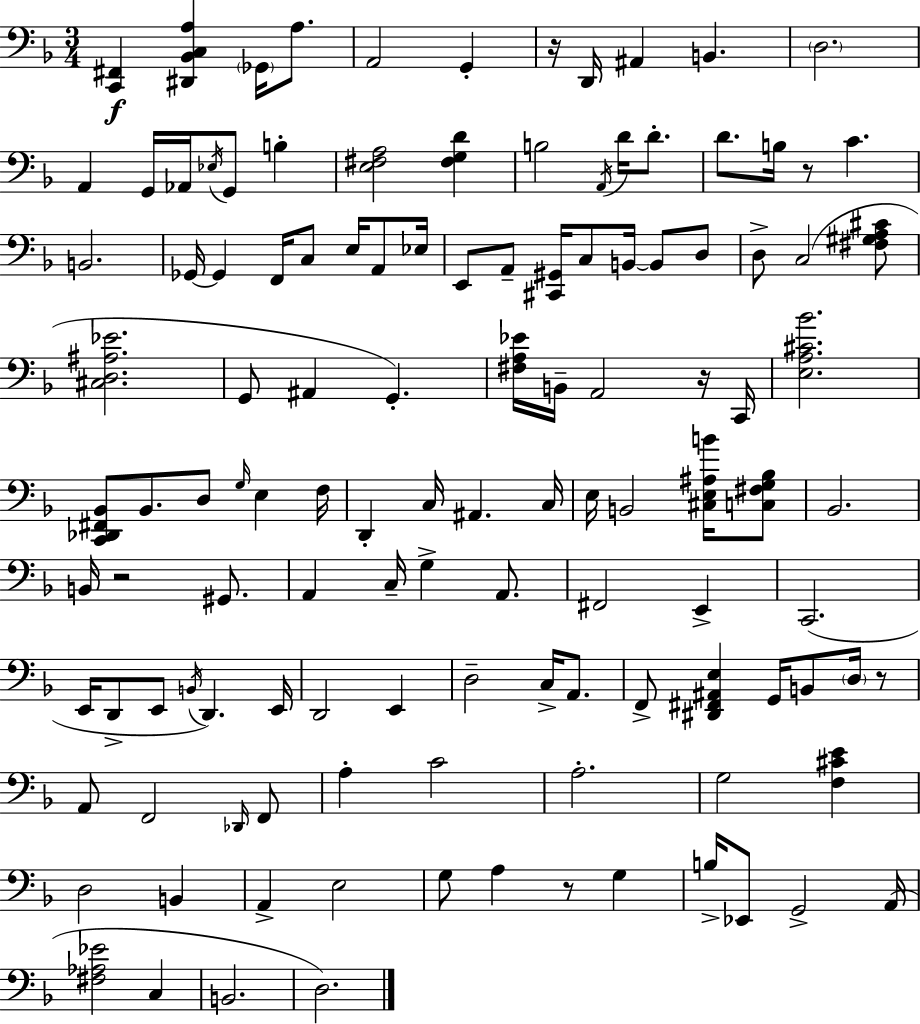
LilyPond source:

{
  \clef bass
  \numericTimeSignature
  \time 3/4
  \key d \minor
  <c, fis,>4\f <dis, bes, c a>4 \parenthesize ges,16 a8. | a,2 g,4-. | r16 d,16 ais,4 b,4. | \parenthesize d2. | \break a,4 g,16 aes,16 \acciaccatura { ees16 } g,8 b4-. | <e fis a>2 <fis g d'>4 | b2 \acciaccatura { a,16 } d'16 d'8.-. | d'8. b16 r8 c'4. | \break b,2. | ges,16~ ges,4 f,16 c8 e16 a,8 ees16 | e,8 a,8-- <cis, gis,>16 c8 b,16~ b,8 d8 | d8-> c2( <fis gis a cis'>8 | \break <cis d ais ees'>2. | g,8 ais,4 g,4.-.) | <fis a ees'>16 b,16-- a,2 r16 c,16 | <e a cis' bes'>2. | \break <c, des, fis, bes,>8 bes,8. d8 \grace { g16 } e4 f16 | d,4-. c16 ais,4. c16 | e16 b,2 <cis e ais b'>16 <c fis g bes>8 | bes,2. | \break b,16 r2 gis,8. | a,4 c16-- g4-> a,8. | fis,2 e,4-> | c,2.( | \break e,16 d,8-> e,8 \acciaccatura { b,16 }) d,4. e,16 | d,2 e,4 | d2-- c16-> a,8. | f,8-> <dis, fis, ais, e>4 g,16 b,8 \parenthesize d16 r8 | \break a,8 f,2 \grace { des,16 } f,8 | a4-. c'2 | a2.-. | g2 <f cis' e'>4 | \break d2 b,4 | a,4-> e2 | g8 a4 r8 g4 | b16-> ees,8 g,2-> a,16( | \break <fis aes ees'>2 c4 | b,2. | d2.) | \bar "|."
}